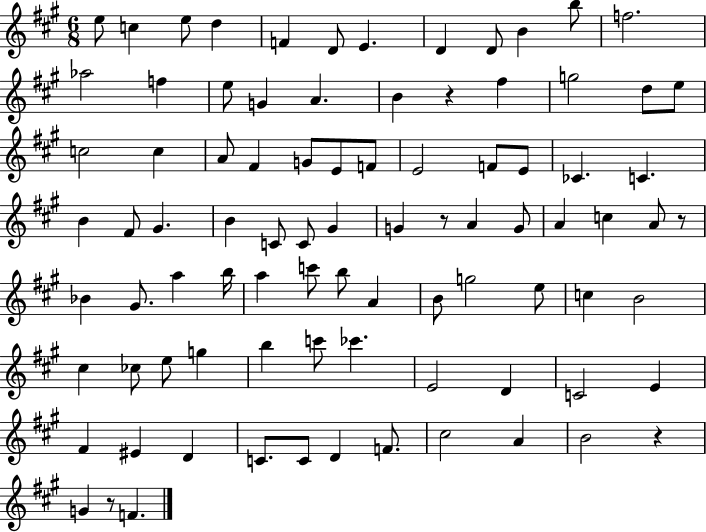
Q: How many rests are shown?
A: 5